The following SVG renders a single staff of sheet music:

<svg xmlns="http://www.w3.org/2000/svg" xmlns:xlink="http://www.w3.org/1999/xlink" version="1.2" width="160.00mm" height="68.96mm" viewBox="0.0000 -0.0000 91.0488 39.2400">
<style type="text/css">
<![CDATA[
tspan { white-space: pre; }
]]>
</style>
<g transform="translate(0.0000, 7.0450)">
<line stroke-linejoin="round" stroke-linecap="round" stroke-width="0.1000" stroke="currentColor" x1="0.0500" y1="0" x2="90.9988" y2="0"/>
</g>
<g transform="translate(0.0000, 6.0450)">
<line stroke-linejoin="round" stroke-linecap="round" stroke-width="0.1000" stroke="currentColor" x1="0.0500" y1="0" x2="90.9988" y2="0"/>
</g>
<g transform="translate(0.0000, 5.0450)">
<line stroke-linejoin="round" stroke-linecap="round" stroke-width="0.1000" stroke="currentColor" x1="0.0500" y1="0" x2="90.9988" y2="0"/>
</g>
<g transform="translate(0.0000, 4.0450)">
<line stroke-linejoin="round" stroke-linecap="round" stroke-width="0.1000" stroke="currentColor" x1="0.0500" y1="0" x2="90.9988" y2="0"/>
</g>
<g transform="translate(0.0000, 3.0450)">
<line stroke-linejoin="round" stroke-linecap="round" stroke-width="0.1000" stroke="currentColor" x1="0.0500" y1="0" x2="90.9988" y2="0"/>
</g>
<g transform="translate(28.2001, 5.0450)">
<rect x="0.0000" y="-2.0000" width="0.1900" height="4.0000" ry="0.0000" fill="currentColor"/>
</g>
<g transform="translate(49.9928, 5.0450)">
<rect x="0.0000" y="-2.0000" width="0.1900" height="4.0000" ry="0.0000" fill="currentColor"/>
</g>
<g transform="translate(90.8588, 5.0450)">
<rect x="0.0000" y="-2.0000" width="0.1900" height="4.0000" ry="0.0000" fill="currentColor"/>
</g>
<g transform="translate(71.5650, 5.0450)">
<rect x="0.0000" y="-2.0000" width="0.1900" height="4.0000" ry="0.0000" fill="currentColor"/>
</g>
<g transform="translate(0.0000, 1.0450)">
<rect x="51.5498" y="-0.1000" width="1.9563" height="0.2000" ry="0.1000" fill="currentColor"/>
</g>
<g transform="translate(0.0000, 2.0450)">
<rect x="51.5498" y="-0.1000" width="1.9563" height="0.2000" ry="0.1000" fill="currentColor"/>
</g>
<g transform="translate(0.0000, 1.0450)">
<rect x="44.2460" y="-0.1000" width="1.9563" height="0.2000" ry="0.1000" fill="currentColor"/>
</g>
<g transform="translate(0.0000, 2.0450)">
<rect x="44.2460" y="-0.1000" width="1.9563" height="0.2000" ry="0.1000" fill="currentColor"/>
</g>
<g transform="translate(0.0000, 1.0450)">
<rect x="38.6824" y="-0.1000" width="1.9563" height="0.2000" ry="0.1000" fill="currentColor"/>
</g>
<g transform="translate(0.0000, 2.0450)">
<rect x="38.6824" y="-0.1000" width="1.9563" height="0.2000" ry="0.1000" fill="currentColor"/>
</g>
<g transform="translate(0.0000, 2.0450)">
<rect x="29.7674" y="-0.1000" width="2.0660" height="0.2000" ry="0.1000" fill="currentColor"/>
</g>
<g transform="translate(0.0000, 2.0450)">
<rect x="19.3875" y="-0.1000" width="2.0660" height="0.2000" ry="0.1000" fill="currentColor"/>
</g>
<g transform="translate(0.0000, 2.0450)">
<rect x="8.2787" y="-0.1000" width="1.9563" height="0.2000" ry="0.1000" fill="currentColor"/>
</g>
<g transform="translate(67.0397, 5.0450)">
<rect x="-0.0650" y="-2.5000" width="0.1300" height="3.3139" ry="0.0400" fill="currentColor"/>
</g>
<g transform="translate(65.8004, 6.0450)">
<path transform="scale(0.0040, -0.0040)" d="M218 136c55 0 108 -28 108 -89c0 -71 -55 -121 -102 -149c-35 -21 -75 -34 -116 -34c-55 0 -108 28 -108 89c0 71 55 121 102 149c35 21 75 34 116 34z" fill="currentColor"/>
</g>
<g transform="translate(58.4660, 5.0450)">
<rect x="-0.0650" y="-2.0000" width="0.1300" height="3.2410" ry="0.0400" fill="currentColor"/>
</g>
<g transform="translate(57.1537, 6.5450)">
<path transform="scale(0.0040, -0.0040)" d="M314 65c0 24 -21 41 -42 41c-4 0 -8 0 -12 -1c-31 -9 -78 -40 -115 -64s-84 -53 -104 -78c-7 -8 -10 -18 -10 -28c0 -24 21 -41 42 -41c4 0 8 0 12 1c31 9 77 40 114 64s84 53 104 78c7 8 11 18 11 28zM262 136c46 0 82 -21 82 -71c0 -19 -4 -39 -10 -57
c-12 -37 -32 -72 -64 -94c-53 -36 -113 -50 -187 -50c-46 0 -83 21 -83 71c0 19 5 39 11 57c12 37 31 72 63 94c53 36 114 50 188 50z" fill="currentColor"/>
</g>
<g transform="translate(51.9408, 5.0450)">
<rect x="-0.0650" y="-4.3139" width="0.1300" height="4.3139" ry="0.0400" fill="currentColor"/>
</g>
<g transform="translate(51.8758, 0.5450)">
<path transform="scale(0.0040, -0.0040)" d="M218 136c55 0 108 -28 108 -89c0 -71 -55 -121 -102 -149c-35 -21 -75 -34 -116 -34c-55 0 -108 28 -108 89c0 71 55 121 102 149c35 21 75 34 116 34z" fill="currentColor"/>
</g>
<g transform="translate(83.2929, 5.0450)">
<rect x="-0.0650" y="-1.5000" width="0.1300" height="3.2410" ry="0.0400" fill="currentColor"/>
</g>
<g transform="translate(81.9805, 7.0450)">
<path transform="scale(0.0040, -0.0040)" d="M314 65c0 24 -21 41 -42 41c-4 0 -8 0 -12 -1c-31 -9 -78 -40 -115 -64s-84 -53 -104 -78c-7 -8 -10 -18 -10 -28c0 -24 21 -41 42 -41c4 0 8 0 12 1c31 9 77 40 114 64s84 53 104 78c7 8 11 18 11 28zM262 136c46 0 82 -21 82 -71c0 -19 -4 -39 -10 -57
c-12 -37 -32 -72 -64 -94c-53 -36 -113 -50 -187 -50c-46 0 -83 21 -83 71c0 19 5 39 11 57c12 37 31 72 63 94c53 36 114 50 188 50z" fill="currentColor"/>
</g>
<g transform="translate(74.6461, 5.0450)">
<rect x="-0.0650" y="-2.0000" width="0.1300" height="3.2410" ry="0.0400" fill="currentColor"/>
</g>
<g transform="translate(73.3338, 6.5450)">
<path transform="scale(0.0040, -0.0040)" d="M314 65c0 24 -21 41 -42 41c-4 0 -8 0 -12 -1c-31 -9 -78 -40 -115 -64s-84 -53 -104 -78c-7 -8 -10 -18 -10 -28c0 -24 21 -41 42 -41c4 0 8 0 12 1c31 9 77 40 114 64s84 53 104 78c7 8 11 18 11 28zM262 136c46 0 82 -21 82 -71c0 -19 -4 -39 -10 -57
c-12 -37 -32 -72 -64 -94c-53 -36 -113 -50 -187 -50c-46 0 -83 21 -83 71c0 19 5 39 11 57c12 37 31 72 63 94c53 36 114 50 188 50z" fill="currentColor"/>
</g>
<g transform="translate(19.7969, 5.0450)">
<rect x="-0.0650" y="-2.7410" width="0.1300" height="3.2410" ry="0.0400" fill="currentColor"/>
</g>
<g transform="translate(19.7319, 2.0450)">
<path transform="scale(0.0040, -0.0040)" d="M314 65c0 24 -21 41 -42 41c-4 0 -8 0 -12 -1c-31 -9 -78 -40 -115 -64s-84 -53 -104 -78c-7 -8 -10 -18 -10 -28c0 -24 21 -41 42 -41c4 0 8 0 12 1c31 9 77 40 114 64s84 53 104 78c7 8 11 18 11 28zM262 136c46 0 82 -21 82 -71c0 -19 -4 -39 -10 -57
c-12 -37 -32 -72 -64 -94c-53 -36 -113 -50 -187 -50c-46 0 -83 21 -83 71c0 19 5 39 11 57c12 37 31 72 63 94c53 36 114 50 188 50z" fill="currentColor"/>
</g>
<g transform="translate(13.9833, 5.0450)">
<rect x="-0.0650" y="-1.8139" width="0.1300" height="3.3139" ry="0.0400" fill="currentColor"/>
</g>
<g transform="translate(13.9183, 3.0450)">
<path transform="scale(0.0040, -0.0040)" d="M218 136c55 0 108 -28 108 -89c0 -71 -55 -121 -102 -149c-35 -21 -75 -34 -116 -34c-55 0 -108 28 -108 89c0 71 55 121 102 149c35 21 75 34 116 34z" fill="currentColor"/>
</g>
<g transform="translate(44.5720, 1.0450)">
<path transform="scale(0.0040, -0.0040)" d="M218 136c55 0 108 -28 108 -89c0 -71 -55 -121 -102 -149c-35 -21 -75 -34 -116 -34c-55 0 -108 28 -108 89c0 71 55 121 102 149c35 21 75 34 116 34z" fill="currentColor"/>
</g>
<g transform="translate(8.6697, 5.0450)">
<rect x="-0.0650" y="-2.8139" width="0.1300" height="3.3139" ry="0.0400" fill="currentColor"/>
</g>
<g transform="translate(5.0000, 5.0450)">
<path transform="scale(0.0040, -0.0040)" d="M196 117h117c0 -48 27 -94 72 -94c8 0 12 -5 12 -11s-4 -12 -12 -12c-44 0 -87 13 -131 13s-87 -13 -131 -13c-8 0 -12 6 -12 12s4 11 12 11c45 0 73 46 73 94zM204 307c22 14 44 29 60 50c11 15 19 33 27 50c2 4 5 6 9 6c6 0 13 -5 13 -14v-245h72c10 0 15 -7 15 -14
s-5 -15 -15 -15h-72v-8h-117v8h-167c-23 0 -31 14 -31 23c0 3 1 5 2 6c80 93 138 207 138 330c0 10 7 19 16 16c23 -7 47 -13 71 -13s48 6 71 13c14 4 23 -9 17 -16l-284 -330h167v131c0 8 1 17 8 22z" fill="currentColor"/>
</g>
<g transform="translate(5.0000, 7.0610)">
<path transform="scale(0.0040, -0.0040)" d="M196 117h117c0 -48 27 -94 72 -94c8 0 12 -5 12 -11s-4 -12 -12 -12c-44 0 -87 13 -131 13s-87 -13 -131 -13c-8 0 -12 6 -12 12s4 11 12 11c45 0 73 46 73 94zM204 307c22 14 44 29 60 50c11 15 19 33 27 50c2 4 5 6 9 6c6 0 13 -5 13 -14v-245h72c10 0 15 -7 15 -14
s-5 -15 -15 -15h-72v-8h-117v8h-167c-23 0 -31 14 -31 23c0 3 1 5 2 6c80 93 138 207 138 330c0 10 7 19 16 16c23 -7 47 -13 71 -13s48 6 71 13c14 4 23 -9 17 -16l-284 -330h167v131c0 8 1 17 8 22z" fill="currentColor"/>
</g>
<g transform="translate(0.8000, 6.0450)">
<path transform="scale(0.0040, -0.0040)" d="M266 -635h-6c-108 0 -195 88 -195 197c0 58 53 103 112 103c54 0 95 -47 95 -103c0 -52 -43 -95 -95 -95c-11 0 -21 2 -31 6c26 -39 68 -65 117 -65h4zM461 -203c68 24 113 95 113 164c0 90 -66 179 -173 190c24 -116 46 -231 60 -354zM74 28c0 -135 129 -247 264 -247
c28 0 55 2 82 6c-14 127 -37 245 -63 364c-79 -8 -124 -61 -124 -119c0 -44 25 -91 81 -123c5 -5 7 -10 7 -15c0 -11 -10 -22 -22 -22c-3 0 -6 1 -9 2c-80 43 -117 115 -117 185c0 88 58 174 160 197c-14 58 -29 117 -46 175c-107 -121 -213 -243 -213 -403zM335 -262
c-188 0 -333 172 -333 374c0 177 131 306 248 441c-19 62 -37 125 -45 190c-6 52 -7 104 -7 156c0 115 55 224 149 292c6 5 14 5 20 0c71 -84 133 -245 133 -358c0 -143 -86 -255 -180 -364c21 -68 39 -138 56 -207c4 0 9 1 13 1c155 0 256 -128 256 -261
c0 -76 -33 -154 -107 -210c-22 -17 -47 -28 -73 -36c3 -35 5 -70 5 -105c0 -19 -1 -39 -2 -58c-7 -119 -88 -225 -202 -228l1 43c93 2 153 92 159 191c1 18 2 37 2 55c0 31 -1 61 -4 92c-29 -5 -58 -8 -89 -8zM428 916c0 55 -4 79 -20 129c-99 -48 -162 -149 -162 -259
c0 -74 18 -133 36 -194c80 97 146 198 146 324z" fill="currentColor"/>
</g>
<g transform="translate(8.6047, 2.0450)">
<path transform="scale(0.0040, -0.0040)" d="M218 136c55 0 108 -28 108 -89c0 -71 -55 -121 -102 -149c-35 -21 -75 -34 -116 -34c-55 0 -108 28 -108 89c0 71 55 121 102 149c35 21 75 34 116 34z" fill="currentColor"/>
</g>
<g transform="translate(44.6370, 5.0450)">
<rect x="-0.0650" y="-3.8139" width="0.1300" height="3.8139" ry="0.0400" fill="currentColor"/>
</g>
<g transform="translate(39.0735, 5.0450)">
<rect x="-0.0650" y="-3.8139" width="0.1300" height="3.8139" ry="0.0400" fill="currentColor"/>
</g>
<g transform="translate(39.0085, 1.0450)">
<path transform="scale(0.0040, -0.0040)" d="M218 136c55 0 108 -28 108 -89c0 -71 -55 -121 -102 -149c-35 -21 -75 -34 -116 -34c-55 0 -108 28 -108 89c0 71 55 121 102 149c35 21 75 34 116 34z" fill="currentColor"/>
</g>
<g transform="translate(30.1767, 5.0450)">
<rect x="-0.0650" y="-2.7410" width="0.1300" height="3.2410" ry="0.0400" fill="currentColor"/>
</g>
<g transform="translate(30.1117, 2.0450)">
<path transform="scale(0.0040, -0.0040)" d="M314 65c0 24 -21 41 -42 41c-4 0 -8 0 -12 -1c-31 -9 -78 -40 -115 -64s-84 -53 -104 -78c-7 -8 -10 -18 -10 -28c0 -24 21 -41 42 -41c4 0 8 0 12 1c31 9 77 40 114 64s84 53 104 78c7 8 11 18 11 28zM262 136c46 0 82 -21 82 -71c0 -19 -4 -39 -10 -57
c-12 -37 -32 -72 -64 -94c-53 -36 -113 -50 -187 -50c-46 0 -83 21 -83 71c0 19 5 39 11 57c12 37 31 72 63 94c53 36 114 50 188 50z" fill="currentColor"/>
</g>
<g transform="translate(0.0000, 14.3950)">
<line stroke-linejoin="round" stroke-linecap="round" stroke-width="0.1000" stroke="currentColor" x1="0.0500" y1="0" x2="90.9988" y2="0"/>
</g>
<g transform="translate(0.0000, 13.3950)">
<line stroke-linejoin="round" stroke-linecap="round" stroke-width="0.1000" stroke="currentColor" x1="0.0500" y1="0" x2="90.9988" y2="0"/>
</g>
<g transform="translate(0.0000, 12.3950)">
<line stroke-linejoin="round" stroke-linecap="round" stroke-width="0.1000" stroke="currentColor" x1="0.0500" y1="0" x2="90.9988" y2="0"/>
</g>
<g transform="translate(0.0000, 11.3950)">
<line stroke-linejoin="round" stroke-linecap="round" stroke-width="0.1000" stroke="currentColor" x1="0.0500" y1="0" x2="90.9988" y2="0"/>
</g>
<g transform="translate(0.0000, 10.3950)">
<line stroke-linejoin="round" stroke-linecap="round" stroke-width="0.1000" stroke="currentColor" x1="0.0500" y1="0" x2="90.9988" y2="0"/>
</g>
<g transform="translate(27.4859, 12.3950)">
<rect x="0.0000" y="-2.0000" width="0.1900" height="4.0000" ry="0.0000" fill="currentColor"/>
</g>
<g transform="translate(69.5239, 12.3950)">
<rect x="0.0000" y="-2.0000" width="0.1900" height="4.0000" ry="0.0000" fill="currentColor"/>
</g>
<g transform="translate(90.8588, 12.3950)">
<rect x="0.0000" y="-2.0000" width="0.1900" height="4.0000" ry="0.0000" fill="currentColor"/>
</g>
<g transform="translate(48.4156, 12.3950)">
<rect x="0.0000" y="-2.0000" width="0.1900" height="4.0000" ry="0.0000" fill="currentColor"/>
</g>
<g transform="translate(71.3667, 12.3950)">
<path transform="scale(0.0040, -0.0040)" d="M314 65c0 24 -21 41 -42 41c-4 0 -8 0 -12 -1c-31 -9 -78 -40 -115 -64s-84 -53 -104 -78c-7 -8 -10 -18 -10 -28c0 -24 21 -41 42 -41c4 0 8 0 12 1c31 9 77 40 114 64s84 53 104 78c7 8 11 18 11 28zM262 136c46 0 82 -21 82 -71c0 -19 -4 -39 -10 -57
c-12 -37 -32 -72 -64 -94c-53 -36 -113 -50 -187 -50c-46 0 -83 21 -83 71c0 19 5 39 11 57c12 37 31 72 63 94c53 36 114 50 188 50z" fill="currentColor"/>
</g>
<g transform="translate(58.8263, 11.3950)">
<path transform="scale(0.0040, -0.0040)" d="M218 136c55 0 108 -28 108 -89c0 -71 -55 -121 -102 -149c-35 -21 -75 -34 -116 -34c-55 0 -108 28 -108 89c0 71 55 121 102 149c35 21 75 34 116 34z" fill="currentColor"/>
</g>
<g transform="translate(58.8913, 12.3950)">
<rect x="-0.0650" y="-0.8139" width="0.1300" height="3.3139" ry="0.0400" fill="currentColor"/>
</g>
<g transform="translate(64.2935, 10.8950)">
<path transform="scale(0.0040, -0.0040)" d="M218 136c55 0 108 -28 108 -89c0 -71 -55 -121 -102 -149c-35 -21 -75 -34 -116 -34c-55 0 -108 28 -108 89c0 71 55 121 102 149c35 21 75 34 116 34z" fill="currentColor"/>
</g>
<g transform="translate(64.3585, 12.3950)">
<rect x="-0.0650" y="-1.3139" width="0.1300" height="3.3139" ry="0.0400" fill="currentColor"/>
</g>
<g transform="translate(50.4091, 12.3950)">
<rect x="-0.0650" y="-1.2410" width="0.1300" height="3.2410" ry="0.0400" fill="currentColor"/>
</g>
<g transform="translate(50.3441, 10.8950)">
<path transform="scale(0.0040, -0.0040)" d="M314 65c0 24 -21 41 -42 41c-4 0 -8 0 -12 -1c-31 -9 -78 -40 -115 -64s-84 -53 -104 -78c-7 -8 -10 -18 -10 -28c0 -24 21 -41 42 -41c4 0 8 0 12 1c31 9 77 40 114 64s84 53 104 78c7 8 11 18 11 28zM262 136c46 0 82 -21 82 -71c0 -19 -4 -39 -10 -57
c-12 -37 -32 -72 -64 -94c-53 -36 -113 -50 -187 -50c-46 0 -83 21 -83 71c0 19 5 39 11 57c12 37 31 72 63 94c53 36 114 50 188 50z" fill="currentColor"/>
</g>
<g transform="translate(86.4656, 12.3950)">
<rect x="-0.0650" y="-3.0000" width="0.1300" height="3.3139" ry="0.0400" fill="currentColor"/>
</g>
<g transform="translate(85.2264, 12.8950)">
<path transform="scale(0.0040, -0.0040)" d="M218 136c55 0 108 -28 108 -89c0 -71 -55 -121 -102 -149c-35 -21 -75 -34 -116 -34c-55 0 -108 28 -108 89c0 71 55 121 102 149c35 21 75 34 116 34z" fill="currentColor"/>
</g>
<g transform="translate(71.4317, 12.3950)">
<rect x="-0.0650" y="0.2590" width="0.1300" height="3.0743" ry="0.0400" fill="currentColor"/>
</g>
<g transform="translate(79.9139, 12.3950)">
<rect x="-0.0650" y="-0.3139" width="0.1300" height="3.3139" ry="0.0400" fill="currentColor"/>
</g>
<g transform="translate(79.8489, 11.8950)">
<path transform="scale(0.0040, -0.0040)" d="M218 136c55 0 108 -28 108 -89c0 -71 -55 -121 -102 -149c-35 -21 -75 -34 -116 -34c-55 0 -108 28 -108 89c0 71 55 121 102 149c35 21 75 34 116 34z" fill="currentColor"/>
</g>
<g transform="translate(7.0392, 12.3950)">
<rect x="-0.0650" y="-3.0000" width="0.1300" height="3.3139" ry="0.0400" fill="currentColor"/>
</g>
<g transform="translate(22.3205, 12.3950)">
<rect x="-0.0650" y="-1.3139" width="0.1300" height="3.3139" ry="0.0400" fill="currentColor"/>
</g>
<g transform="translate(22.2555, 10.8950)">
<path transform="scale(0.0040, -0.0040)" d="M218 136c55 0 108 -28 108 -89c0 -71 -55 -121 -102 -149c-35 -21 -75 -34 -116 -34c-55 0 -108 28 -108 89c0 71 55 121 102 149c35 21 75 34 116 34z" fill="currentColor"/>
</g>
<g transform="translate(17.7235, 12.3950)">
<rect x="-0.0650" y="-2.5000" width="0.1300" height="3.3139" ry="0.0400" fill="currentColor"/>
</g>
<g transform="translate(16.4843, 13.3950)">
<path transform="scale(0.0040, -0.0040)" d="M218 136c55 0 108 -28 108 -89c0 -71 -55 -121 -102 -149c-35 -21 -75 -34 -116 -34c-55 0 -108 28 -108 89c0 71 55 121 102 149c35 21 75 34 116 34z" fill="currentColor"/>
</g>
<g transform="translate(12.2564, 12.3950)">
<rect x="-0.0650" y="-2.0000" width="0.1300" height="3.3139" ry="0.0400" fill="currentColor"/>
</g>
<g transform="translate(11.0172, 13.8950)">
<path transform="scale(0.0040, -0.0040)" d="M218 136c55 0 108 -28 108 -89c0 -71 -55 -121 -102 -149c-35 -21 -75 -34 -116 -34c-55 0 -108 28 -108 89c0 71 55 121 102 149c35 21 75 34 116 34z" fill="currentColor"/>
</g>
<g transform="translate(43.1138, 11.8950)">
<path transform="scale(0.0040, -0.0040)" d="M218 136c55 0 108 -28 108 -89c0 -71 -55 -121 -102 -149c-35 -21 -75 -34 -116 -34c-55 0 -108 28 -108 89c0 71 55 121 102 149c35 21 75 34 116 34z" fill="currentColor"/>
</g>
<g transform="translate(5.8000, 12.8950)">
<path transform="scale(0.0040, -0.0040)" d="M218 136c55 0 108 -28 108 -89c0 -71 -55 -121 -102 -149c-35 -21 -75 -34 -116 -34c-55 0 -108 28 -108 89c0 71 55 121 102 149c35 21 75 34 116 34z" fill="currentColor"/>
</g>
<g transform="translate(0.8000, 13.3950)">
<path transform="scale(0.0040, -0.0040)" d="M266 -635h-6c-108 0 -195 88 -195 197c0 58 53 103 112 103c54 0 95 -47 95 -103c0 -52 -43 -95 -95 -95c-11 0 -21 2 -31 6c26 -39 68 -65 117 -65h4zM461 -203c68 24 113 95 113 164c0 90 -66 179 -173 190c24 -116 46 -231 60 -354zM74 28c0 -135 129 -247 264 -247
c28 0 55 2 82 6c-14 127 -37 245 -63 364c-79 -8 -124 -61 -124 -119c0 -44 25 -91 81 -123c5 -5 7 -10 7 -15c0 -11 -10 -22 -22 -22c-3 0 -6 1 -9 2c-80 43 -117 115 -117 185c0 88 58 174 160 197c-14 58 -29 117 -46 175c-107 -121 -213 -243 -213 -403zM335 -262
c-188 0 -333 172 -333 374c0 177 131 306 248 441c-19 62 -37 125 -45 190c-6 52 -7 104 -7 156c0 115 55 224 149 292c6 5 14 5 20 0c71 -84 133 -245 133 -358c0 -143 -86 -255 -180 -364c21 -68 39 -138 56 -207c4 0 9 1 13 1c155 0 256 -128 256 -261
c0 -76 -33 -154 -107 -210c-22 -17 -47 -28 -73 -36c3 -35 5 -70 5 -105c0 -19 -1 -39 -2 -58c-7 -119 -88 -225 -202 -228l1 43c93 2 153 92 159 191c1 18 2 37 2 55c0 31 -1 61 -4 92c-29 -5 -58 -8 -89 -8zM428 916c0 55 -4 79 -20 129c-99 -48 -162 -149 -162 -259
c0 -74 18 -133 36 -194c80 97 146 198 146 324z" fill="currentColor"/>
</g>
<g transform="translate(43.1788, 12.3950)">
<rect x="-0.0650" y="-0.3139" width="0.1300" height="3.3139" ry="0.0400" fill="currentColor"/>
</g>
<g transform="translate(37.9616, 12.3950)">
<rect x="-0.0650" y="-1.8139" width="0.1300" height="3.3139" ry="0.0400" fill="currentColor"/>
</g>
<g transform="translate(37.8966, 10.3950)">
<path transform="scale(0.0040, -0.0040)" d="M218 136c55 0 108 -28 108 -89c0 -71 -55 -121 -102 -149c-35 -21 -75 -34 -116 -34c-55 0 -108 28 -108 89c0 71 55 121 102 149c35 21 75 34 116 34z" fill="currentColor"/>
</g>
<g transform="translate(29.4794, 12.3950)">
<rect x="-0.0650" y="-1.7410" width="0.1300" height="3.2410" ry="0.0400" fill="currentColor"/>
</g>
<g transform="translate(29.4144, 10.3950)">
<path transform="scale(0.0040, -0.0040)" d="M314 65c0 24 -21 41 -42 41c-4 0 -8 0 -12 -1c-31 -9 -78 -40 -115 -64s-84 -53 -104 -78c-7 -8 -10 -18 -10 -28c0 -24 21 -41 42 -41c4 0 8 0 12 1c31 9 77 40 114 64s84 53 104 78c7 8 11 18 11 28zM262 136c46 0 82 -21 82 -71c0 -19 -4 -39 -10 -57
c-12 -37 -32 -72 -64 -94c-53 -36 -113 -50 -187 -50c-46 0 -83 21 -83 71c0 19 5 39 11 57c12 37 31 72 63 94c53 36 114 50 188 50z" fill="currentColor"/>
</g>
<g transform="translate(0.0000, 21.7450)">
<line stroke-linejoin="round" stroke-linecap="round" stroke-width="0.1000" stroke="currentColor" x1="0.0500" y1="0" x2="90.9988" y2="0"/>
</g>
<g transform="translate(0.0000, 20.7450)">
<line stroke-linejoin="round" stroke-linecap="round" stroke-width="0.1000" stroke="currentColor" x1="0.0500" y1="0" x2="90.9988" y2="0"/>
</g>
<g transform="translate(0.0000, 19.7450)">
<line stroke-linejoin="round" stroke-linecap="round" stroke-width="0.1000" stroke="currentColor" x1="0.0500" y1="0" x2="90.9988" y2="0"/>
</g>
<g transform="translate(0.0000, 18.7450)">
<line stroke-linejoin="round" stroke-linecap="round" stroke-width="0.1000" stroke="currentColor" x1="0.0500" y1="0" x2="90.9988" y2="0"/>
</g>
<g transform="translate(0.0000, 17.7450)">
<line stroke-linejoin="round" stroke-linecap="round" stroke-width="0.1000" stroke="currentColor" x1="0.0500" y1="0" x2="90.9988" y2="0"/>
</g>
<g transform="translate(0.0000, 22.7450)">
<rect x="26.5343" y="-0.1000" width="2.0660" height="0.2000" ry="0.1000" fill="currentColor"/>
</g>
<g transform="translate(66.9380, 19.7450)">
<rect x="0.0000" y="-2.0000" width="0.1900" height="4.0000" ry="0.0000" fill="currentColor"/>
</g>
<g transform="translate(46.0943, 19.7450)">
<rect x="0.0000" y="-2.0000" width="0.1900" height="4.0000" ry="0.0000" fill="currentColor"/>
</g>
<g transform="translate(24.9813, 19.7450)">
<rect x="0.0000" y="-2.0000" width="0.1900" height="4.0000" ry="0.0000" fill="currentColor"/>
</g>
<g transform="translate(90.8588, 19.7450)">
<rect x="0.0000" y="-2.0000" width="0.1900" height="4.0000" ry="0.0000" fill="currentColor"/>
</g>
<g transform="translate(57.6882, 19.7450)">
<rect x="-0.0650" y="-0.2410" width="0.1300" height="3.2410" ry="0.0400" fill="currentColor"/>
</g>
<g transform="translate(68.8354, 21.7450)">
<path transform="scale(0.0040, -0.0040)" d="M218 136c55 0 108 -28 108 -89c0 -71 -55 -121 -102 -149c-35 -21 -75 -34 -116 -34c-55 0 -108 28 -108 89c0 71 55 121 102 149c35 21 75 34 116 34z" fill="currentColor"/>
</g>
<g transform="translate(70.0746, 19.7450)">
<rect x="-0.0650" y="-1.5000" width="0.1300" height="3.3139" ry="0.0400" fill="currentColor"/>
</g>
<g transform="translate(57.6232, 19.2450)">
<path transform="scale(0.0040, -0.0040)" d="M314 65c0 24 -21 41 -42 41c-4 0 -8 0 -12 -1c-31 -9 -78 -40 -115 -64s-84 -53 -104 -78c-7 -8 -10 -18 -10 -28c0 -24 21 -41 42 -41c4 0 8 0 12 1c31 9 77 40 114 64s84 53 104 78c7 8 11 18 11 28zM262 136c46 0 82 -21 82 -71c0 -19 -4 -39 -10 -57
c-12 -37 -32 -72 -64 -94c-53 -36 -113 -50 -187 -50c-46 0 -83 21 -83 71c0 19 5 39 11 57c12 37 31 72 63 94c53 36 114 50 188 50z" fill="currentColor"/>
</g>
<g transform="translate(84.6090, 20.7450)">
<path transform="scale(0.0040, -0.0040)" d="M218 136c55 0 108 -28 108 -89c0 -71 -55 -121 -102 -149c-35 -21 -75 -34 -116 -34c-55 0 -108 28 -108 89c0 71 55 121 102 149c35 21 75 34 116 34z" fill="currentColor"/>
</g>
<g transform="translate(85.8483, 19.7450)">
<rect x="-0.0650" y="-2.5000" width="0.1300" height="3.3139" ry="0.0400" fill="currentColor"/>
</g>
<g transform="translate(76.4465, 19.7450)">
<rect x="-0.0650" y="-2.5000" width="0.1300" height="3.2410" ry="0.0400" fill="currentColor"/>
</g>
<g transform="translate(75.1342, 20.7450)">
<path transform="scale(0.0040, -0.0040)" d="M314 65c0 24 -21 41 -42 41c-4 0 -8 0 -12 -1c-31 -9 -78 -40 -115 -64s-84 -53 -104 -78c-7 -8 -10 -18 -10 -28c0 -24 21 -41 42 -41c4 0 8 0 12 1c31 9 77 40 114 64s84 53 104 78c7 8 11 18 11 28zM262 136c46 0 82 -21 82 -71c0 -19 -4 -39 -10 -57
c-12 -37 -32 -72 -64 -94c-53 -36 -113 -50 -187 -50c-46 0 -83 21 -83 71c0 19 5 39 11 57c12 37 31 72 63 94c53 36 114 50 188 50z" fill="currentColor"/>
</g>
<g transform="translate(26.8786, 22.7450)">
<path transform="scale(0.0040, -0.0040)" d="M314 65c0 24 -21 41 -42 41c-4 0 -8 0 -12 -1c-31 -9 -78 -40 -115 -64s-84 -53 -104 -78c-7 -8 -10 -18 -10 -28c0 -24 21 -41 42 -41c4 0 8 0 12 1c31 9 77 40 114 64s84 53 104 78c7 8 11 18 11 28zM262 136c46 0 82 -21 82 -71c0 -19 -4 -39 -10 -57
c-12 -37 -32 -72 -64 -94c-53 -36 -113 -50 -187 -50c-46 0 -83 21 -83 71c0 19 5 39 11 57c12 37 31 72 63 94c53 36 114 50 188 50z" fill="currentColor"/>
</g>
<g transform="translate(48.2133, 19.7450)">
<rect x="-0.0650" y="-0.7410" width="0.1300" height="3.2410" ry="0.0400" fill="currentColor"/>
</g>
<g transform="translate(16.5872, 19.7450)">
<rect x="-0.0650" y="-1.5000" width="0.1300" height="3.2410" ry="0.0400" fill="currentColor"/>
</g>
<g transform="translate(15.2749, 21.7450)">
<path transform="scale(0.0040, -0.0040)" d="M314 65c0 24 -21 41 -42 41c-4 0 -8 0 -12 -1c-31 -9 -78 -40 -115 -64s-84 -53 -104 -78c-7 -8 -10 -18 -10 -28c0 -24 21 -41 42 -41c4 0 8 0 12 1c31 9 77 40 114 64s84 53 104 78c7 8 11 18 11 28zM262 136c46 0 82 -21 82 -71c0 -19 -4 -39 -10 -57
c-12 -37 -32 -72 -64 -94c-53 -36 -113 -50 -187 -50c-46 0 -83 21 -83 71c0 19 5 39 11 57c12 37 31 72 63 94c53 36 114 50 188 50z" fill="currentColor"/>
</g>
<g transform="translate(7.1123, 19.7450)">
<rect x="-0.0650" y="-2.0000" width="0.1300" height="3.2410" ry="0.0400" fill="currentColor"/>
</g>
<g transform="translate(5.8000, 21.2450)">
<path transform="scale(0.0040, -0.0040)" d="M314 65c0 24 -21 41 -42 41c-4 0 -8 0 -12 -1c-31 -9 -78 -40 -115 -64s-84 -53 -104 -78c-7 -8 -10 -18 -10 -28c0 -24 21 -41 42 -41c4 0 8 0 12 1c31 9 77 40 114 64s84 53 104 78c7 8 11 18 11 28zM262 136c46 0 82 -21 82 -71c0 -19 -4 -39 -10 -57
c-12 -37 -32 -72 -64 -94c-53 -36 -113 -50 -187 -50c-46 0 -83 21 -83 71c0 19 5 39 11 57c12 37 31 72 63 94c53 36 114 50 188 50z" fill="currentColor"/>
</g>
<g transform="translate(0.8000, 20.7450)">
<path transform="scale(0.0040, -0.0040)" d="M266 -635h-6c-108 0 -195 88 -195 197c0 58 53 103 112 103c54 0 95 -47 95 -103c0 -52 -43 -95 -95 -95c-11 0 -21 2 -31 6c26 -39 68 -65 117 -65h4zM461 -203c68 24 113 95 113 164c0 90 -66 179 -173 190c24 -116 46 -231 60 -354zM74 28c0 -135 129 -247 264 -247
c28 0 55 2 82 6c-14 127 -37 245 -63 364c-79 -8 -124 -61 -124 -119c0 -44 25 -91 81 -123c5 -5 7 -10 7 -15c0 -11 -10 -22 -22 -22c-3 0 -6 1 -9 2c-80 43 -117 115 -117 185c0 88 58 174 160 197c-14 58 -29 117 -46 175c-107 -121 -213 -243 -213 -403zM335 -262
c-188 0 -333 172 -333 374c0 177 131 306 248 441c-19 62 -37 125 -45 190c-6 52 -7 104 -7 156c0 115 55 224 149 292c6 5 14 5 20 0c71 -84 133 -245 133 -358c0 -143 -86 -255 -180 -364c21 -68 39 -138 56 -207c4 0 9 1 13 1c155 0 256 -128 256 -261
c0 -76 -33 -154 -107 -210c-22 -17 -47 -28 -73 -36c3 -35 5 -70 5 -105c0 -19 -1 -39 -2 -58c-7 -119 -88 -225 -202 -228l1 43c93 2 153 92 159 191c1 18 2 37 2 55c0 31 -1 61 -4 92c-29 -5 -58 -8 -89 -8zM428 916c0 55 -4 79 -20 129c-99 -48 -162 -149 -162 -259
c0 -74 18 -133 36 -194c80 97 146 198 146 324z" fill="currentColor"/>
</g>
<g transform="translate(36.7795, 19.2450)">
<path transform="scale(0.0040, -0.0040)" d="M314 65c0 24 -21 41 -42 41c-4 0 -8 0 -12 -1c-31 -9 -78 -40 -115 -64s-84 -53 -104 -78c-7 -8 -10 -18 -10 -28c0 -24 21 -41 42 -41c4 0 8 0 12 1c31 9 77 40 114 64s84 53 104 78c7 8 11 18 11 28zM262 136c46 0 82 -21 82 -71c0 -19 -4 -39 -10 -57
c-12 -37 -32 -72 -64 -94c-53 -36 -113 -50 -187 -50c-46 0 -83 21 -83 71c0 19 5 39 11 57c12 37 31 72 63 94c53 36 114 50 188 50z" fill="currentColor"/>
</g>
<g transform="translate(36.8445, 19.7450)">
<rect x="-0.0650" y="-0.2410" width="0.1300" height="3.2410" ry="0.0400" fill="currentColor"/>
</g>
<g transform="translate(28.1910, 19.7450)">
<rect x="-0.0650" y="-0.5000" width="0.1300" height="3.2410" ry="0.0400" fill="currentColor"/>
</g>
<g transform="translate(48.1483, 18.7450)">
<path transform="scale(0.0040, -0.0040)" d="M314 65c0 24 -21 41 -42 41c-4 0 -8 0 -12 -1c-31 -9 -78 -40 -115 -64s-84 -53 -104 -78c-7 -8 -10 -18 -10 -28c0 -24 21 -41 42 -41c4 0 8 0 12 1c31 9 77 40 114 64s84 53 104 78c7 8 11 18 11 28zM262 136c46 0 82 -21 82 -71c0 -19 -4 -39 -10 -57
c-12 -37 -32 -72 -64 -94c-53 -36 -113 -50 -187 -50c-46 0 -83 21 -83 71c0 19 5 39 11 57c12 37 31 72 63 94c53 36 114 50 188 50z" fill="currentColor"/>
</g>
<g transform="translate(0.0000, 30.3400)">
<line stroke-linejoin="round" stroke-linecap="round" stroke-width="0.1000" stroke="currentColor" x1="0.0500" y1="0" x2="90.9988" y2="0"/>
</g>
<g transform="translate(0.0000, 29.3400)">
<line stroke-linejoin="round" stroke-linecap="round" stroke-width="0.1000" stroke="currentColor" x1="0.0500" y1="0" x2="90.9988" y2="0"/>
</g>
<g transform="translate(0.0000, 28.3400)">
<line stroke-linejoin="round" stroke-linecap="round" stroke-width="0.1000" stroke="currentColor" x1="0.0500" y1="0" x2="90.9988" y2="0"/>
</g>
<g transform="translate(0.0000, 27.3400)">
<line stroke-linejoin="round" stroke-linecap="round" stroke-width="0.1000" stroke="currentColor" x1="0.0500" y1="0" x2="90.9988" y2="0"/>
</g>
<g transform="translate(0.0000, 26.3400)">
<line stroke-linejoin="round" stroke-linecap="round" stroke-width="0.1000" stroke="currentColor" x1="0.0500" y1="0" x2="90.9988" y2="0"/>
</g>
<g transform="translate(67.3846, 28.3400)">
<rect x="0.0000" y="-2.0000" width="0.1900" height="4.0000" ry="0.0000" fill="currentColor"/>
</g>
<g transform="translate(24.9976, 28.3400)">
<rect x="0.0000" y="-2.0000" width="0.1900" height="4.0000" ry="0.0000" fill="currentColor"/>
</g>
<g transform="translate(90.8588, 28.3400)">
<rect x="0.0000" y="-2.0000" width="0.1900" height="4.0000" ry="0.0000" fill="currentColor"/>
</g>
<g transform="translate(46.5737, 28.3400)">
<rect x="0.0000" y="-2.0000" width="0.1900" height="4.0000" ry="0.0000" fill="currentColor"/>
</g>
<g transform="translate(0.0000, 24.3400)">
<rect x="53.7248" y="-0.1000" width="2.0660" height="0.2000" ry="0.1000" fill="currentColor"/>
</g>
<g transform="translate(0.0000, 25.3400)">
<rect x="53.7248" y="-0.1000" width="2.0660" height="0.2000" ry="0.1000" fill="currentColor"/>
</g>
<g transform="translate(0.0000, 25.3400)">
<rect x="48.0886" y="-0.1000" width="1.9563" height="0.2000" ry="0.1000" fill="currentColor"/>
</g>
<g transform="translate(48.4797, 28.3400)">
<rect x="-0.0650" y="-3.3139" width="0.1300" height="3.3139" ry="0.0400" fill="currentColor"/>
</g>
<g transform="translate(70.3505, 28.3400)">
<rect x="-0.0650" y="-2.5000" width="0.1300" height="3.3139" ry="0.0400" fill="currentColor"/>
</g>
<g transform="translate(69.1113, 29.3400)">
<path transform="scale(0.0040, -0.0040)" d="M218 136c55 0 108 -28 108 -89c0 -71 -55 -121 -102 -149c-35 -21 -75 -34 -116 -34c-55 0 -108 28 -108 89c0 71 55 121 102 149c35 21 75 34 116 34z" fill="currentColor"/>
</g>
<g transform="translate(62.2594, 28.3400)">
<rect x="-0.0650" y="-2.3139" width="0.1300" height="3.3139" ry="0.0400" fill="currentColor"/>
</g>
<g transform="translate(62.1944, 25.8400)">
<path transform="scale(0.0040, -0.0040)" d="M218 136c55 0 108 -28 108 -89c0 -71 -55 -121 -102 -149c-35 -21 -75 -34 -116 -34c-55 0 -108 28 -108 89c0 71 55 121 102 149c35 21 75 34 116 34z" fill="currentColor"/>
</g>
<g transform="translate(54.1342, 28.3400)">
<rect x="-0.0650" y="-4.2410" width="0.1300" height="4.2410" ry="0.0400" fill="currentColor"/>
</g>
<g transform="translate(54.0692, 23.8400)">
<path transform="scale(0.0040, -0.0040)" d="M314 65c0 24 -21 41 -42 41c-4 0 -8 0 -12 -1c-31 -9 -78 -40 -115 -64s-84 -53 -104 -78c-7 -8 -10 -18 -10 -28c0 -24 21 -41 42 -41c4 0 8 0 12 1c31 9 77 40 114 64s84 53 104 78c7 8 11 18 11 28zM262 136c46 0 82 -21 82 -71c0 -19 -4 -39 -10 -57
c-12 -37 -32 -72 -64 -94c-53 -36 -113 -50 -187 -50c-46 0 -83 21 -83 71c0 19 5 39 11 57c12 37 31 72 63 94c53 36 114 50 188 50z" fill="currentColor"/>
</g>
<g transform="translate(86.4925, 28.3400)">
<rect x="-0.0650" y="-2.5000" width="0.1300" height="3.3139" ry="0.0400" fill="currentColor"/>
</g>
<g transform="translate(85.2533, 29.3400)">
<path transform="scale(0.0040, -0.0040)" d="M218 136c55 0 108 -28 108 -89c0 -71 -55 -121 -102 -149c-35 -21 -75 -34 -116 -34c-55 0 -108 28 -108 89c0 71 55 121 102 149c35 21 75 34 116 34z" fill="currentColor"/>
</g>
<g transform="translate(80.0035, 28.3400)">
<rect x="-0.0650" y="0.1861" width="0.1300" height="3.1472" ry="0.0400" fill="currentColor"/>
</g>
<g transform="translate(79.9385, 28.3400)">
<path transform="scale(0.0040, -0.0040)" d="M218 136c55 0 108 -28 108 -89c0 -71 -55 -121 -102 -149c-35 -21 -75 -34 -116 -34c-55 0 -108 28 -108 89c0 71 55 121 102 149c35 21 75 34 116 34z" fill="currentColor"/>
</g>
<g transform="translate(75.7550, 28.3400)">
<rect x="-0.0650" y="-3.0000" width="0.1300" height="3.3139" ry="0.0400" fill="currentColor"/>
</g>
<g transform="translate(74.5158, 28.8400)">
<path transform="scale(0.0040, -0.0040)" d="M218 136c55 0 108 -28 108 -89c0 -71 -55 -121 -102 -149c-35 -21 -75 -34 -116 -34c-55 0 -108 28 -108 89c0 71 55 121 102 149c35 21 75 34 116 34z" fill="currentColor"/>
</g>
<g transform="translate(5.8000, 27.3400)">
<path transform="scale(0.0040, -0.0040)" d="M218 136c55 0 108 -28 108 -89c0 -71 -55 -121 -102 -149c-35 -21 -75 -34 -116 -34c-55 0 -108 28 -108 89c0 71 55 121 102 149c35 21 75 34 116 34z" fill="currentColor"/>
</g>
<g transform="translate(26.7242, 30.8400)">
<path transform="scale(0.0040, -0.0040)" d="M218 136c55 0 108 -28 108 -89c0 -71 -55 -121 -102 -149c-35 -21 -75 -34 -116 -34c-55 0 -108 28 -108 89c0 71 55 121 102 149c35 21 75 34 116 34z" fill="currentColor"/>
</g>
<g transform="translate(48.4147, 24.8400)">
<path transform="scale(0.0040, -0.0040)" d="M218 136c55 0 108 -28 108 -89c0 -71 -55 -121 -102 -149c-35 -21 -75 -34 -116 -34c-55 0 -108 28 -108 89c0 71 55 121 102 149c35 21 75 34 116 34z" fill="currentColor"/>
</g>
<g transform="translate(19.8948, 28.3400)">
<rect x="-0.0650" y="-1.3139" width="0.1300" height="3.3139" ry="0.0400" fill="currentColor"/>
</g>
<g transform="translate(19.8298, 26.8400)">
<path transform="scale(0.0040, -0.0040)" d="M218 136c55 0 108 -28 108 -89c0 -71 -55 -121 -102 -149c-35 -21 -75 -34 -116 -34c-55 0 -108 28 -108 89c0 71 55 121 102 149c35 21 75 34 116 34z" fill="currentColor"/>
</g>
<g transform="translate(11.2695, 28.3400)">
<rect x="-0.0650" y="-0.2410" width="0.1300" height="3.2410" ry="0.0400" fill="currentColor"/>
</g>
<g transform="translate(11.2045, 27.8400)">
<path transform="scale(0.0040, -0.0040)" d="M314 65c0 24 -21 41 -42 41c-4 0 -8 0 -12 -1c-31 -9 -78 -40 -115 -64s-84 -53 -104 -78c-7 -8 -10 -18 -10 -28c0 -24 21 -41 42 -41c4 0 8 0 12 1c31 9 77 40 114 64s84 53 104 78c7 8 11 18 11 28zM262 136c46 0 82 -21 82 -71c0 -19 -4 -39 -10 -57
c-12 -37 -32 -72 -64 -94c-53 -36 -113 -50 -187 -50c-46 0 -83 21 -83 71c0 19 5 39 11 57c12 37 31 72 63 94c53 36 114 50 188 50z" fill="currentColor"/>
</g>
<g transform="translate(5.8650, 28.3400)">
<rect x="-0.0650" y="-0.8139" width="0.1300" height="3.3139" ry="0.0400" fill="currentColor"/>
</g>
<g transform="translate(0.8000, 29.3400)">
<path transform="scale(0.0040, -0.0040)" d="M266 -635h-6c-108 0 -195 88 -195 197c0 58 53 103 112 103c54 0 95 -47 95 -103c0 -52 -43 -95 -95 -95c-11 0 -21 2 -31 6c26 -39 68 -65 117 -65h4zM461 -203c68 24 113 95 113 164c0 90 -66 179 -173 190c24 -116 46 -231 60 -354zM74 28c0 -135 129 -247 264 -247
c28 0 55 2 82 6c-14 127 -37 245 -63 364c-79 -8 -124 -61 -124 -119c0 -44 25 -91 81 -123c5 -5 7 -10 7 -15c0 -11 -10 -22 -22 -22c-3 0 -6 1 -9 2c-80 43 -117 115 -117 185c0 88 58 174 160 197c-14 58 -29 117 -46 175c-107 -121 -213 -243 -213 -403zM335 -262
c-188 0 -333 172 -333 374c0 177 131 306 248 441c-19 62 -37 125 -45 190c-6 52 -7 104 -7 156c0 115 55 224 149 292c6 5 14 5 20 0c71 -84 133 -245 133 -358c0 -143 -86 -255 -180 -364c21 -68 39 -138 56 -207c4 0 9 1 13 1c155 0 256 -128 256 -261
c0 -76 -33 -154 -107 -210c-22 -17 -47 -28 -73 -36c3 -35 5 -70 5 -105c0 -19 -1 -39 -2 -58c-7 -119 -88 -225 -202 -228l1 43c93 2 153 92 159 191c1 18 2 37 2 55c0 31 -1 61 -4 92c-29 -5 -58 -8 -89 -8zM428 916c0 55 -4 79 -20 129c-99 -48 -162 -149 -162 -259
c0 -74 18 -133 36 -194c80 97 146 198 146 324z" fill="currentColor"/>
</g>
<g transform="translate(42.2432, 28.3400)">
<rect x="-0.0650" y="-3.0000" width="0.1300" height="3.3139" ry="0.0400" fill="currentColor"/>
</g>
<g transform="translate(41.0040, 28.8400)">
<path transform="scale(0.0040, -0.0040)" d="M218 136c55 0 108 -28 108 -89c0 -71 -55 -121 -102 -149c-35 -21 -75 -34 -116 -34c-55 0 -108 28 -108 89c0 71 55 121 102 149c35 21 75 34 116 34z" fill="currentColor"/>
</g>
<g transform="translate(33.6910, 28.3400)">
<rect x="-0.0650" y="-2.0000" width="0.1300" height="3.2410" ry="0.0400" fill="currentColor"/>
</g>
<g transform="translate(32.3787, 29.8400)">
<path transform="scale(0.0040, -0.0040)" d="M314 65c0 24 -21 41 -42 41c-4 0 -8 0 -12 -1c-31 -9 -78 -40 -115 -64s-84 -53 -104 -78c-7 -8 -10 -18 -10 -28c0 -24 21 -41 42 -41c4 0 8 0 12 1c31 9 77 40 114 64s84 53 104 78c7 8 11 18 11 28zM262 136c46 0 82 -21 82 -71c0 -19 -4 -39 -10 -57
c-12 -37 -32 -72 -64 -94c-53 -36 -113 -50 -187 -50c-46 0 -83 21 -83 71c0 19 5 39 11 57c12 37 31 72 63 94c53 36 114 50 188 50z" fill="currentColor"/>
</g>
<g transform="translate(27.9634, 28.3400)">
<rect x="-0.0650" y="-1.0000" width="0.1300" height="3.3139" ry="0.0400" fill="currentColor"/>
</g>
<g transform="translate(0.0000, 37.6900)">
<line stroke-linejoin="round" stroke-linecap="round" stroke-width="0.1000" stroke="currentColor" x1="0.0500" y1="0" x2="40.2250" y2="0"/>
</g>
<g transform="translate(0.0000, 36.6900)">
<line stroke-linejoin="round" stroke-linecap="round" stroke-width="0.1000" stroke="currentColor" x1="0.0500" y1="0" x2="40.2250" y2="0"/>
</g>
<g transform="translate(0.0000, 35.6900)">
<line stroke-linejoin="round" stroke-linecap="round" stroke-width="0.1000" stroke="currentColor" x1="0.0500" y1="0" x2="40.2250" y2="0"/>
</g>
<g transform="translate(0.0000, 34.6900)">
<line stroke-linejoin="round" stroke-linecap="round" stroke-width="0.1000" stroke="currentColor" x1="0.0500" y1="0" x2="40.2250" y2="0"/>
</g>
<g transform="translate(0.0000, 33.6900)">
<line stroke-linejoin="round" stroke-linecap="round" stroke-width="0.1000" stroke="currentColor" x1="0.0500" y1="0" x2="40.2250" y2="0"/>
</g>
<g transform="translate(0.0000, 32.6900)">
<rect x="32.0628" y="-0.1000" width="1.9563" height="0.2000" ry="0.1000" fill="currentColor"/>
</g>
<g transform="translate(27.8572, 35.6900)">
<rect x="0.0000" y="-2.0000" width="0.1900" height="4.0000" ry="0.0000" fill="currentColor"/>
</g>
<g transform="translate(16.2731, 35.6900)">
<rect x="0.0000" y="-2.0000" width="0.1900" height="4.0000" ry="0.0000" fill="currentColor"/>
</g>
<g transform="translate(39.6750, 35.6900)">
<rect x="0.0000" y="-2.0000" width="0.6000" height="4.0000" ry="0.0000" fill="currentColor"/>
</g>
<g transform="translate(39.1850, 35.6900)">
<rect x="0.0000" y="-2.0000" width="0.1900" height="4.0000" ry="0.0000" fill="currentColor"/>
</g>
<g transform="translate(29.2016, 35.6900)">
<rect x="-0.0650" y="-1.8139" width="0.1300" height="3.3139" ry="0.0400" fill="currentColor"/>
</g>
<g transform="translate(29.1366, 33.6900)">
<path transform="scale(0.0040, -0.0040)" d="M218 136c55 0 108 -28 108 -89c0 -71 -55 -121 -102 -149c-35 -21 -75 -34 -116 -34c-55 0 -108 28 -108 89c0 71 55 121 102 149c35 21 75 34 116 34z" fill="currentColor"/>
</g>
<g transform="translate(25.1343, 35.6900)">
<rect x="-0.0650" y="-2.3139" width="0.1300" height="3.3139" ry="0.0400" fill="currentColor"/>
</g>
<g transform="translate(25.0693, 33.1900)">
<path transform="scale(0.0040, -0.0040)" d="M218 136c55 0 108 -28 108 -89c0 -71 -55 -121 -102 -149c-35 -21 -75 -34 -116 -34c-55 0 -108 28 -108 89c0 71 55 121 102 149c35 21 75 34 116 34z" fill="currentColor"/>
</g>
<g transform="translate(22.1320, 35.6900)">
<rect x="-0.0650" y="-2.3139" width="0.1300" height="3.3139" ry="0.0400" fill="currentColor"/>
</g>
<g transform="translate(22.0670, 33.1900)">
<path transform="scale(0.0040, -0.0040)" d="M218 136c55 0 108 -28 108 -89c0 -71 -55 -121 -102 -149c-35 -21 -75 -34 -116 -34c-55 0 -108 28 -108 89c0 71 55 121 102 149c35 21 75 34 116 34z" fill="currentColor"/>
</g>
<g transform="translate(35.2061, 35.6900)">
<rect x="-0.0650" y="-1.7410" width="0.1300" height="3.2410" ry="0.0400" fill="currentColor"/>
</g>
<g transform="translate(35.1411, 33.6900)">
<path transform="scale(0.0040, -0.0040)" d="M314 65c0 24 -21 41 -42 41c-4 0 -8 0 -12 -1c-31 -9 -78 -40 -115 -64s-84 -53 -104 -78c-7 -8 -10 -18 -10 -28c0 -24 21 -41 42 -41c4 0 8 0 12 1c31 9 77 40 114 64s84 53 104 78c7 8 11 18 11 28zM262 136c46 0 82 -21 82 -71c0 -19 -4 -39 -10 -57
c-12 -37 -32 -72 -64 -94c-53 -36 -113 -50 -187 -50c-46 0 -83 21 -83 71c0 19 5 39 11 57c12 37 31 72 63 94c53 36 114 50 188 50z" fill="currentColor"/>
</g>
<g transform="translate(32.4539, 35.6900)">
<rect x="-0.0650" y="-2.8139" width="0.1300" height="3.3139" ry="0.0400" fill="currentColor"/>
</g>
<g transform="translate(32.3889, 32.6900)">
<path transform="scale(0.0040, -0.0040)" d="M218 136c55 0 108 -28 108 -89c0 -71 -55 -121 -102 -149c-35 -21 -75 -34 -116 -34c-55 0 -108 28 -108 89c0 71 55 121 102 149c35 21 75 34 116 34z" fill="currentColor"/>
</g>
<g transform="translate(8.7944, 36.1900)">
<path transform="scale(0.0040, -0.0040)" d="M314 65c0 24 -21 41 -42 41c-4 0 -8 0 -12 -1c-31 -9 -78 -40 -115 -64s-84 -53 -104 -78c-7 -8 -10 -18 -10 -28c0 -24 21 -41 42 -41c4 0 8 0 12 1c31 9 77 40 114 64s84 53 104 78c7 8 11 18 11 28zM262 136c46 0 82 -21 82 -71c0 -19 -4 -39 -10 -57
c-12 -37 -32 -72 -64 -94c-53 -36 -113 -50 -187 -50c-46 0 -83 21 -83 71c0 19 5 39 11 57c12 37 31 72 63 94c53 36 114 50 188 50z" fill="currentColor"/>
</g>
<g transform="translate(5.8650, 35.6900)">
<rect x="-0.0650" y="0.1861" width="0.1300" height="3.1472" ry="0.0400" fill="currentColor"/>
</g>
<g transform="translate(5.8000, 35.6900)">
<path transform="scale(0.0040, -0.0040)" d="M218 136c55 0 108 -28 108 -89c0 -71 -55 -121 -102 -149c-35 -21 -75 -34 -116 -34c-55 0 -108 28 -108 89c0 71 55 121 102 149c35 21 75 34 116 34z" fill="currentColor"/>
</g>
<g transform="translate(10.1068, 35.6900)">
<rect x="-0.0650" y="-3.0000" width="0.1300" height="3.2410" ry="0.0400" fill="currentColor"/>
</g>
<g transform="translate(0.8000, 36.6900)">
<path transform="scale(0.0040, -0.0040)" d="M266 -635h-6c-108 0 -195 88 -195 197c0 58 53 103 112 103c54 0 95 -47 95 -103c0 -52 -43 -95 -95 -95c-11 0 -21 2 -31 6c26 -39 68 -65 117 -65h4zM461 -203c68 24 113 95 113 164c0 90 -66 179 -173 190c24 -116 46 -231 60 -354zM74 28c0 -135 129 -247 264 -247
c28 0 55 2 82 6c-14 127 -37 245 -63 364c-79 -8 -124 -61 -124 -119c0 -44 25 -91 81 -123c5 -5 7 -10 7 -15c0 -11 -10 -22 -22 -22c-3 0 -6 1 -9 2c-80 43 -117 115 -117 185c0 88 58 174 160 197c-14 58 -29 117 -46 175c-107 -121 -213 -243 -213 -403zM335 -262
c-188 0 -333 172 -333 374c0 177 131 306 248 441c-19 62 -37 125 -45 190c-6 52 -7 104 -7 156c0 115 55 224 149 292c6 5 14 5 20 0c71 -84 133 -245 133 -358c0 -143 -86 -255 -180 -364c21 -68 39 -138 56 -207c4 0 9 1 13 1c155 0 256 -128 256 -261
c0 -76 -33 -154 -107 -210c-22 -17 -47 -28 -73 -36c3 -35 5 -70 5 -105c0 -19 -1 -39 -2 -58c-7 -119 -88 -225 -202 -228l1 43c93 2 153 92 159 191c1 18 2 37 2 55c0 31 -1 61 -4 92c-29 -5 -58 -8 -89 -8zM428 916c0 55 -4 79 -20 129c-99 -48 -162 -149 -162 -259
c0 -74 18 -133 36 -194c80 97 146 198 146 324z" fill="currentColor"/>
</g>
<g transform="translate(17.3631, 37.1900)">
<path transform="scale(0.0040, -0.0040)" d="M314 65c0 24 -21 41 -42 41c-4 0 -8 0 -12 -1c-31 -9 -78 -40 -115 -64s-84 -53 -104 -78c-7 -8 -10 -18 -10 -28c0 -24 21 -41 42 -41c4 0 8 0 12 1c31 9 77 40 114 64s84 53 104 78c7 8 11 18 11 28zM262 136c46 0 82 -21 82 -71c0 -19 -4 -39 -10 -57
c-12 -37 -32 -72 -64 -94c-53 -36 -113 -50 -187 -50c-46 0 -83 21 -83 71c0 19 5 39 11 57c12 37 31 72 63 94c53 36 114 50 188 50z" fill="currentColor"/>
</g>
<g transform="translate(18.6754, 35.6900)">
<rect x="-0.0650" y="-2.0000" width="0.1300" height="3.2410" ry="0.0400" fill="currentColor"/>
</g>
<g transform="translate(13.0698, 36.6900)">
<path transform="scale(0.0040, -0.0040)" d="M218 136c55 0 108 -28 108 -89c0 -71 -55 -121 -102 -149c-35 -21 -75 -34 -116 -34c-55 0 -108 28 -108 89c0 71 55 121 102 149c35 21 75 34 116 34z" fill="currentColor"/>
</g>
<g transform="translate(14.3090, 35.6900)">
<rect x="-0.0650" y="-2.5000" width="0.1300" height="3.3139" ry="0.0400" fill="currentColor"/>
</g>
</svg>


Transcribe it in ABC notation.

X:1
T:
M:4/4
L:1/8
K:C
a2 f2 a4 | a4 c'2 c'2 | d'2 F4 G2 | F4 E4 |
A2 F2 G2 e2 | f4 f2 c2 | e4 d2 e2 | B4 c2 A2 |
F4 E4 | C4 c4 | d4 c4 | E2 G4 G2 |
d2 c4 e2 | D2 F4 A2 | b2 d'4 g2 | G2 A2 B2 G2 |
B2 A4 G2 | F4 g2 g2 | f2 a2 f4 |]